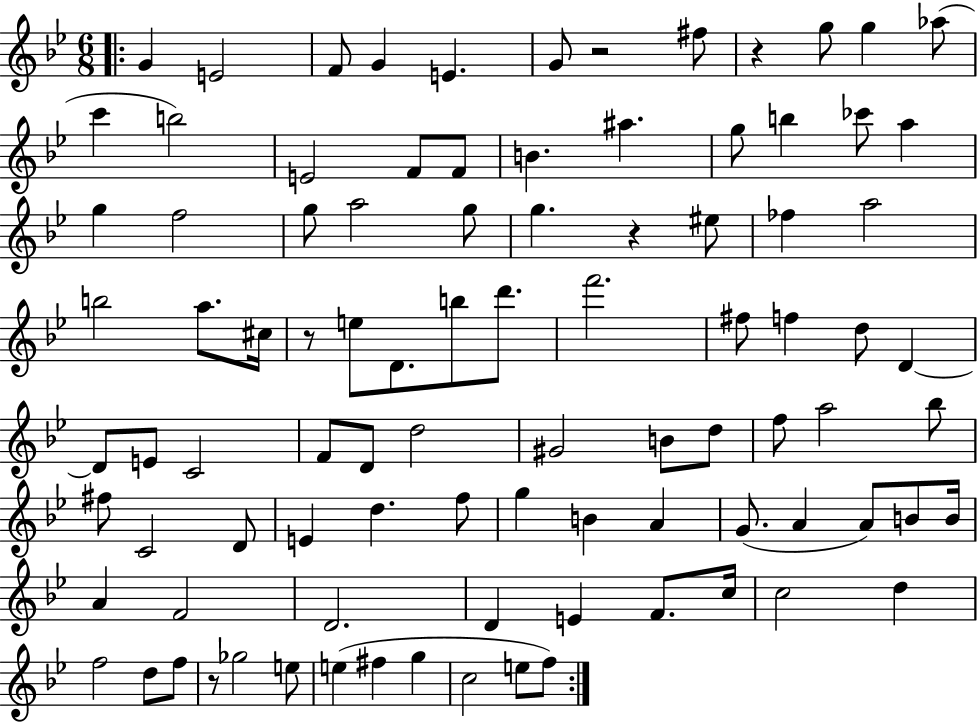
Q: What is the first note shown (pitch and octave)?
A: G4